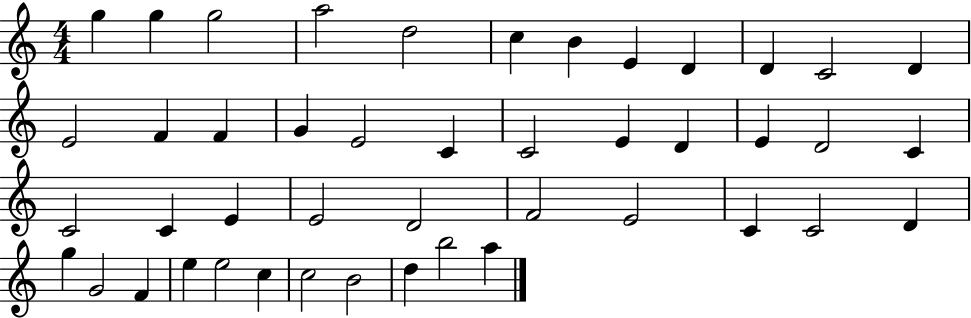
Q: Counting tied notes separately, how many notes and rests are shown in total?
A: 45